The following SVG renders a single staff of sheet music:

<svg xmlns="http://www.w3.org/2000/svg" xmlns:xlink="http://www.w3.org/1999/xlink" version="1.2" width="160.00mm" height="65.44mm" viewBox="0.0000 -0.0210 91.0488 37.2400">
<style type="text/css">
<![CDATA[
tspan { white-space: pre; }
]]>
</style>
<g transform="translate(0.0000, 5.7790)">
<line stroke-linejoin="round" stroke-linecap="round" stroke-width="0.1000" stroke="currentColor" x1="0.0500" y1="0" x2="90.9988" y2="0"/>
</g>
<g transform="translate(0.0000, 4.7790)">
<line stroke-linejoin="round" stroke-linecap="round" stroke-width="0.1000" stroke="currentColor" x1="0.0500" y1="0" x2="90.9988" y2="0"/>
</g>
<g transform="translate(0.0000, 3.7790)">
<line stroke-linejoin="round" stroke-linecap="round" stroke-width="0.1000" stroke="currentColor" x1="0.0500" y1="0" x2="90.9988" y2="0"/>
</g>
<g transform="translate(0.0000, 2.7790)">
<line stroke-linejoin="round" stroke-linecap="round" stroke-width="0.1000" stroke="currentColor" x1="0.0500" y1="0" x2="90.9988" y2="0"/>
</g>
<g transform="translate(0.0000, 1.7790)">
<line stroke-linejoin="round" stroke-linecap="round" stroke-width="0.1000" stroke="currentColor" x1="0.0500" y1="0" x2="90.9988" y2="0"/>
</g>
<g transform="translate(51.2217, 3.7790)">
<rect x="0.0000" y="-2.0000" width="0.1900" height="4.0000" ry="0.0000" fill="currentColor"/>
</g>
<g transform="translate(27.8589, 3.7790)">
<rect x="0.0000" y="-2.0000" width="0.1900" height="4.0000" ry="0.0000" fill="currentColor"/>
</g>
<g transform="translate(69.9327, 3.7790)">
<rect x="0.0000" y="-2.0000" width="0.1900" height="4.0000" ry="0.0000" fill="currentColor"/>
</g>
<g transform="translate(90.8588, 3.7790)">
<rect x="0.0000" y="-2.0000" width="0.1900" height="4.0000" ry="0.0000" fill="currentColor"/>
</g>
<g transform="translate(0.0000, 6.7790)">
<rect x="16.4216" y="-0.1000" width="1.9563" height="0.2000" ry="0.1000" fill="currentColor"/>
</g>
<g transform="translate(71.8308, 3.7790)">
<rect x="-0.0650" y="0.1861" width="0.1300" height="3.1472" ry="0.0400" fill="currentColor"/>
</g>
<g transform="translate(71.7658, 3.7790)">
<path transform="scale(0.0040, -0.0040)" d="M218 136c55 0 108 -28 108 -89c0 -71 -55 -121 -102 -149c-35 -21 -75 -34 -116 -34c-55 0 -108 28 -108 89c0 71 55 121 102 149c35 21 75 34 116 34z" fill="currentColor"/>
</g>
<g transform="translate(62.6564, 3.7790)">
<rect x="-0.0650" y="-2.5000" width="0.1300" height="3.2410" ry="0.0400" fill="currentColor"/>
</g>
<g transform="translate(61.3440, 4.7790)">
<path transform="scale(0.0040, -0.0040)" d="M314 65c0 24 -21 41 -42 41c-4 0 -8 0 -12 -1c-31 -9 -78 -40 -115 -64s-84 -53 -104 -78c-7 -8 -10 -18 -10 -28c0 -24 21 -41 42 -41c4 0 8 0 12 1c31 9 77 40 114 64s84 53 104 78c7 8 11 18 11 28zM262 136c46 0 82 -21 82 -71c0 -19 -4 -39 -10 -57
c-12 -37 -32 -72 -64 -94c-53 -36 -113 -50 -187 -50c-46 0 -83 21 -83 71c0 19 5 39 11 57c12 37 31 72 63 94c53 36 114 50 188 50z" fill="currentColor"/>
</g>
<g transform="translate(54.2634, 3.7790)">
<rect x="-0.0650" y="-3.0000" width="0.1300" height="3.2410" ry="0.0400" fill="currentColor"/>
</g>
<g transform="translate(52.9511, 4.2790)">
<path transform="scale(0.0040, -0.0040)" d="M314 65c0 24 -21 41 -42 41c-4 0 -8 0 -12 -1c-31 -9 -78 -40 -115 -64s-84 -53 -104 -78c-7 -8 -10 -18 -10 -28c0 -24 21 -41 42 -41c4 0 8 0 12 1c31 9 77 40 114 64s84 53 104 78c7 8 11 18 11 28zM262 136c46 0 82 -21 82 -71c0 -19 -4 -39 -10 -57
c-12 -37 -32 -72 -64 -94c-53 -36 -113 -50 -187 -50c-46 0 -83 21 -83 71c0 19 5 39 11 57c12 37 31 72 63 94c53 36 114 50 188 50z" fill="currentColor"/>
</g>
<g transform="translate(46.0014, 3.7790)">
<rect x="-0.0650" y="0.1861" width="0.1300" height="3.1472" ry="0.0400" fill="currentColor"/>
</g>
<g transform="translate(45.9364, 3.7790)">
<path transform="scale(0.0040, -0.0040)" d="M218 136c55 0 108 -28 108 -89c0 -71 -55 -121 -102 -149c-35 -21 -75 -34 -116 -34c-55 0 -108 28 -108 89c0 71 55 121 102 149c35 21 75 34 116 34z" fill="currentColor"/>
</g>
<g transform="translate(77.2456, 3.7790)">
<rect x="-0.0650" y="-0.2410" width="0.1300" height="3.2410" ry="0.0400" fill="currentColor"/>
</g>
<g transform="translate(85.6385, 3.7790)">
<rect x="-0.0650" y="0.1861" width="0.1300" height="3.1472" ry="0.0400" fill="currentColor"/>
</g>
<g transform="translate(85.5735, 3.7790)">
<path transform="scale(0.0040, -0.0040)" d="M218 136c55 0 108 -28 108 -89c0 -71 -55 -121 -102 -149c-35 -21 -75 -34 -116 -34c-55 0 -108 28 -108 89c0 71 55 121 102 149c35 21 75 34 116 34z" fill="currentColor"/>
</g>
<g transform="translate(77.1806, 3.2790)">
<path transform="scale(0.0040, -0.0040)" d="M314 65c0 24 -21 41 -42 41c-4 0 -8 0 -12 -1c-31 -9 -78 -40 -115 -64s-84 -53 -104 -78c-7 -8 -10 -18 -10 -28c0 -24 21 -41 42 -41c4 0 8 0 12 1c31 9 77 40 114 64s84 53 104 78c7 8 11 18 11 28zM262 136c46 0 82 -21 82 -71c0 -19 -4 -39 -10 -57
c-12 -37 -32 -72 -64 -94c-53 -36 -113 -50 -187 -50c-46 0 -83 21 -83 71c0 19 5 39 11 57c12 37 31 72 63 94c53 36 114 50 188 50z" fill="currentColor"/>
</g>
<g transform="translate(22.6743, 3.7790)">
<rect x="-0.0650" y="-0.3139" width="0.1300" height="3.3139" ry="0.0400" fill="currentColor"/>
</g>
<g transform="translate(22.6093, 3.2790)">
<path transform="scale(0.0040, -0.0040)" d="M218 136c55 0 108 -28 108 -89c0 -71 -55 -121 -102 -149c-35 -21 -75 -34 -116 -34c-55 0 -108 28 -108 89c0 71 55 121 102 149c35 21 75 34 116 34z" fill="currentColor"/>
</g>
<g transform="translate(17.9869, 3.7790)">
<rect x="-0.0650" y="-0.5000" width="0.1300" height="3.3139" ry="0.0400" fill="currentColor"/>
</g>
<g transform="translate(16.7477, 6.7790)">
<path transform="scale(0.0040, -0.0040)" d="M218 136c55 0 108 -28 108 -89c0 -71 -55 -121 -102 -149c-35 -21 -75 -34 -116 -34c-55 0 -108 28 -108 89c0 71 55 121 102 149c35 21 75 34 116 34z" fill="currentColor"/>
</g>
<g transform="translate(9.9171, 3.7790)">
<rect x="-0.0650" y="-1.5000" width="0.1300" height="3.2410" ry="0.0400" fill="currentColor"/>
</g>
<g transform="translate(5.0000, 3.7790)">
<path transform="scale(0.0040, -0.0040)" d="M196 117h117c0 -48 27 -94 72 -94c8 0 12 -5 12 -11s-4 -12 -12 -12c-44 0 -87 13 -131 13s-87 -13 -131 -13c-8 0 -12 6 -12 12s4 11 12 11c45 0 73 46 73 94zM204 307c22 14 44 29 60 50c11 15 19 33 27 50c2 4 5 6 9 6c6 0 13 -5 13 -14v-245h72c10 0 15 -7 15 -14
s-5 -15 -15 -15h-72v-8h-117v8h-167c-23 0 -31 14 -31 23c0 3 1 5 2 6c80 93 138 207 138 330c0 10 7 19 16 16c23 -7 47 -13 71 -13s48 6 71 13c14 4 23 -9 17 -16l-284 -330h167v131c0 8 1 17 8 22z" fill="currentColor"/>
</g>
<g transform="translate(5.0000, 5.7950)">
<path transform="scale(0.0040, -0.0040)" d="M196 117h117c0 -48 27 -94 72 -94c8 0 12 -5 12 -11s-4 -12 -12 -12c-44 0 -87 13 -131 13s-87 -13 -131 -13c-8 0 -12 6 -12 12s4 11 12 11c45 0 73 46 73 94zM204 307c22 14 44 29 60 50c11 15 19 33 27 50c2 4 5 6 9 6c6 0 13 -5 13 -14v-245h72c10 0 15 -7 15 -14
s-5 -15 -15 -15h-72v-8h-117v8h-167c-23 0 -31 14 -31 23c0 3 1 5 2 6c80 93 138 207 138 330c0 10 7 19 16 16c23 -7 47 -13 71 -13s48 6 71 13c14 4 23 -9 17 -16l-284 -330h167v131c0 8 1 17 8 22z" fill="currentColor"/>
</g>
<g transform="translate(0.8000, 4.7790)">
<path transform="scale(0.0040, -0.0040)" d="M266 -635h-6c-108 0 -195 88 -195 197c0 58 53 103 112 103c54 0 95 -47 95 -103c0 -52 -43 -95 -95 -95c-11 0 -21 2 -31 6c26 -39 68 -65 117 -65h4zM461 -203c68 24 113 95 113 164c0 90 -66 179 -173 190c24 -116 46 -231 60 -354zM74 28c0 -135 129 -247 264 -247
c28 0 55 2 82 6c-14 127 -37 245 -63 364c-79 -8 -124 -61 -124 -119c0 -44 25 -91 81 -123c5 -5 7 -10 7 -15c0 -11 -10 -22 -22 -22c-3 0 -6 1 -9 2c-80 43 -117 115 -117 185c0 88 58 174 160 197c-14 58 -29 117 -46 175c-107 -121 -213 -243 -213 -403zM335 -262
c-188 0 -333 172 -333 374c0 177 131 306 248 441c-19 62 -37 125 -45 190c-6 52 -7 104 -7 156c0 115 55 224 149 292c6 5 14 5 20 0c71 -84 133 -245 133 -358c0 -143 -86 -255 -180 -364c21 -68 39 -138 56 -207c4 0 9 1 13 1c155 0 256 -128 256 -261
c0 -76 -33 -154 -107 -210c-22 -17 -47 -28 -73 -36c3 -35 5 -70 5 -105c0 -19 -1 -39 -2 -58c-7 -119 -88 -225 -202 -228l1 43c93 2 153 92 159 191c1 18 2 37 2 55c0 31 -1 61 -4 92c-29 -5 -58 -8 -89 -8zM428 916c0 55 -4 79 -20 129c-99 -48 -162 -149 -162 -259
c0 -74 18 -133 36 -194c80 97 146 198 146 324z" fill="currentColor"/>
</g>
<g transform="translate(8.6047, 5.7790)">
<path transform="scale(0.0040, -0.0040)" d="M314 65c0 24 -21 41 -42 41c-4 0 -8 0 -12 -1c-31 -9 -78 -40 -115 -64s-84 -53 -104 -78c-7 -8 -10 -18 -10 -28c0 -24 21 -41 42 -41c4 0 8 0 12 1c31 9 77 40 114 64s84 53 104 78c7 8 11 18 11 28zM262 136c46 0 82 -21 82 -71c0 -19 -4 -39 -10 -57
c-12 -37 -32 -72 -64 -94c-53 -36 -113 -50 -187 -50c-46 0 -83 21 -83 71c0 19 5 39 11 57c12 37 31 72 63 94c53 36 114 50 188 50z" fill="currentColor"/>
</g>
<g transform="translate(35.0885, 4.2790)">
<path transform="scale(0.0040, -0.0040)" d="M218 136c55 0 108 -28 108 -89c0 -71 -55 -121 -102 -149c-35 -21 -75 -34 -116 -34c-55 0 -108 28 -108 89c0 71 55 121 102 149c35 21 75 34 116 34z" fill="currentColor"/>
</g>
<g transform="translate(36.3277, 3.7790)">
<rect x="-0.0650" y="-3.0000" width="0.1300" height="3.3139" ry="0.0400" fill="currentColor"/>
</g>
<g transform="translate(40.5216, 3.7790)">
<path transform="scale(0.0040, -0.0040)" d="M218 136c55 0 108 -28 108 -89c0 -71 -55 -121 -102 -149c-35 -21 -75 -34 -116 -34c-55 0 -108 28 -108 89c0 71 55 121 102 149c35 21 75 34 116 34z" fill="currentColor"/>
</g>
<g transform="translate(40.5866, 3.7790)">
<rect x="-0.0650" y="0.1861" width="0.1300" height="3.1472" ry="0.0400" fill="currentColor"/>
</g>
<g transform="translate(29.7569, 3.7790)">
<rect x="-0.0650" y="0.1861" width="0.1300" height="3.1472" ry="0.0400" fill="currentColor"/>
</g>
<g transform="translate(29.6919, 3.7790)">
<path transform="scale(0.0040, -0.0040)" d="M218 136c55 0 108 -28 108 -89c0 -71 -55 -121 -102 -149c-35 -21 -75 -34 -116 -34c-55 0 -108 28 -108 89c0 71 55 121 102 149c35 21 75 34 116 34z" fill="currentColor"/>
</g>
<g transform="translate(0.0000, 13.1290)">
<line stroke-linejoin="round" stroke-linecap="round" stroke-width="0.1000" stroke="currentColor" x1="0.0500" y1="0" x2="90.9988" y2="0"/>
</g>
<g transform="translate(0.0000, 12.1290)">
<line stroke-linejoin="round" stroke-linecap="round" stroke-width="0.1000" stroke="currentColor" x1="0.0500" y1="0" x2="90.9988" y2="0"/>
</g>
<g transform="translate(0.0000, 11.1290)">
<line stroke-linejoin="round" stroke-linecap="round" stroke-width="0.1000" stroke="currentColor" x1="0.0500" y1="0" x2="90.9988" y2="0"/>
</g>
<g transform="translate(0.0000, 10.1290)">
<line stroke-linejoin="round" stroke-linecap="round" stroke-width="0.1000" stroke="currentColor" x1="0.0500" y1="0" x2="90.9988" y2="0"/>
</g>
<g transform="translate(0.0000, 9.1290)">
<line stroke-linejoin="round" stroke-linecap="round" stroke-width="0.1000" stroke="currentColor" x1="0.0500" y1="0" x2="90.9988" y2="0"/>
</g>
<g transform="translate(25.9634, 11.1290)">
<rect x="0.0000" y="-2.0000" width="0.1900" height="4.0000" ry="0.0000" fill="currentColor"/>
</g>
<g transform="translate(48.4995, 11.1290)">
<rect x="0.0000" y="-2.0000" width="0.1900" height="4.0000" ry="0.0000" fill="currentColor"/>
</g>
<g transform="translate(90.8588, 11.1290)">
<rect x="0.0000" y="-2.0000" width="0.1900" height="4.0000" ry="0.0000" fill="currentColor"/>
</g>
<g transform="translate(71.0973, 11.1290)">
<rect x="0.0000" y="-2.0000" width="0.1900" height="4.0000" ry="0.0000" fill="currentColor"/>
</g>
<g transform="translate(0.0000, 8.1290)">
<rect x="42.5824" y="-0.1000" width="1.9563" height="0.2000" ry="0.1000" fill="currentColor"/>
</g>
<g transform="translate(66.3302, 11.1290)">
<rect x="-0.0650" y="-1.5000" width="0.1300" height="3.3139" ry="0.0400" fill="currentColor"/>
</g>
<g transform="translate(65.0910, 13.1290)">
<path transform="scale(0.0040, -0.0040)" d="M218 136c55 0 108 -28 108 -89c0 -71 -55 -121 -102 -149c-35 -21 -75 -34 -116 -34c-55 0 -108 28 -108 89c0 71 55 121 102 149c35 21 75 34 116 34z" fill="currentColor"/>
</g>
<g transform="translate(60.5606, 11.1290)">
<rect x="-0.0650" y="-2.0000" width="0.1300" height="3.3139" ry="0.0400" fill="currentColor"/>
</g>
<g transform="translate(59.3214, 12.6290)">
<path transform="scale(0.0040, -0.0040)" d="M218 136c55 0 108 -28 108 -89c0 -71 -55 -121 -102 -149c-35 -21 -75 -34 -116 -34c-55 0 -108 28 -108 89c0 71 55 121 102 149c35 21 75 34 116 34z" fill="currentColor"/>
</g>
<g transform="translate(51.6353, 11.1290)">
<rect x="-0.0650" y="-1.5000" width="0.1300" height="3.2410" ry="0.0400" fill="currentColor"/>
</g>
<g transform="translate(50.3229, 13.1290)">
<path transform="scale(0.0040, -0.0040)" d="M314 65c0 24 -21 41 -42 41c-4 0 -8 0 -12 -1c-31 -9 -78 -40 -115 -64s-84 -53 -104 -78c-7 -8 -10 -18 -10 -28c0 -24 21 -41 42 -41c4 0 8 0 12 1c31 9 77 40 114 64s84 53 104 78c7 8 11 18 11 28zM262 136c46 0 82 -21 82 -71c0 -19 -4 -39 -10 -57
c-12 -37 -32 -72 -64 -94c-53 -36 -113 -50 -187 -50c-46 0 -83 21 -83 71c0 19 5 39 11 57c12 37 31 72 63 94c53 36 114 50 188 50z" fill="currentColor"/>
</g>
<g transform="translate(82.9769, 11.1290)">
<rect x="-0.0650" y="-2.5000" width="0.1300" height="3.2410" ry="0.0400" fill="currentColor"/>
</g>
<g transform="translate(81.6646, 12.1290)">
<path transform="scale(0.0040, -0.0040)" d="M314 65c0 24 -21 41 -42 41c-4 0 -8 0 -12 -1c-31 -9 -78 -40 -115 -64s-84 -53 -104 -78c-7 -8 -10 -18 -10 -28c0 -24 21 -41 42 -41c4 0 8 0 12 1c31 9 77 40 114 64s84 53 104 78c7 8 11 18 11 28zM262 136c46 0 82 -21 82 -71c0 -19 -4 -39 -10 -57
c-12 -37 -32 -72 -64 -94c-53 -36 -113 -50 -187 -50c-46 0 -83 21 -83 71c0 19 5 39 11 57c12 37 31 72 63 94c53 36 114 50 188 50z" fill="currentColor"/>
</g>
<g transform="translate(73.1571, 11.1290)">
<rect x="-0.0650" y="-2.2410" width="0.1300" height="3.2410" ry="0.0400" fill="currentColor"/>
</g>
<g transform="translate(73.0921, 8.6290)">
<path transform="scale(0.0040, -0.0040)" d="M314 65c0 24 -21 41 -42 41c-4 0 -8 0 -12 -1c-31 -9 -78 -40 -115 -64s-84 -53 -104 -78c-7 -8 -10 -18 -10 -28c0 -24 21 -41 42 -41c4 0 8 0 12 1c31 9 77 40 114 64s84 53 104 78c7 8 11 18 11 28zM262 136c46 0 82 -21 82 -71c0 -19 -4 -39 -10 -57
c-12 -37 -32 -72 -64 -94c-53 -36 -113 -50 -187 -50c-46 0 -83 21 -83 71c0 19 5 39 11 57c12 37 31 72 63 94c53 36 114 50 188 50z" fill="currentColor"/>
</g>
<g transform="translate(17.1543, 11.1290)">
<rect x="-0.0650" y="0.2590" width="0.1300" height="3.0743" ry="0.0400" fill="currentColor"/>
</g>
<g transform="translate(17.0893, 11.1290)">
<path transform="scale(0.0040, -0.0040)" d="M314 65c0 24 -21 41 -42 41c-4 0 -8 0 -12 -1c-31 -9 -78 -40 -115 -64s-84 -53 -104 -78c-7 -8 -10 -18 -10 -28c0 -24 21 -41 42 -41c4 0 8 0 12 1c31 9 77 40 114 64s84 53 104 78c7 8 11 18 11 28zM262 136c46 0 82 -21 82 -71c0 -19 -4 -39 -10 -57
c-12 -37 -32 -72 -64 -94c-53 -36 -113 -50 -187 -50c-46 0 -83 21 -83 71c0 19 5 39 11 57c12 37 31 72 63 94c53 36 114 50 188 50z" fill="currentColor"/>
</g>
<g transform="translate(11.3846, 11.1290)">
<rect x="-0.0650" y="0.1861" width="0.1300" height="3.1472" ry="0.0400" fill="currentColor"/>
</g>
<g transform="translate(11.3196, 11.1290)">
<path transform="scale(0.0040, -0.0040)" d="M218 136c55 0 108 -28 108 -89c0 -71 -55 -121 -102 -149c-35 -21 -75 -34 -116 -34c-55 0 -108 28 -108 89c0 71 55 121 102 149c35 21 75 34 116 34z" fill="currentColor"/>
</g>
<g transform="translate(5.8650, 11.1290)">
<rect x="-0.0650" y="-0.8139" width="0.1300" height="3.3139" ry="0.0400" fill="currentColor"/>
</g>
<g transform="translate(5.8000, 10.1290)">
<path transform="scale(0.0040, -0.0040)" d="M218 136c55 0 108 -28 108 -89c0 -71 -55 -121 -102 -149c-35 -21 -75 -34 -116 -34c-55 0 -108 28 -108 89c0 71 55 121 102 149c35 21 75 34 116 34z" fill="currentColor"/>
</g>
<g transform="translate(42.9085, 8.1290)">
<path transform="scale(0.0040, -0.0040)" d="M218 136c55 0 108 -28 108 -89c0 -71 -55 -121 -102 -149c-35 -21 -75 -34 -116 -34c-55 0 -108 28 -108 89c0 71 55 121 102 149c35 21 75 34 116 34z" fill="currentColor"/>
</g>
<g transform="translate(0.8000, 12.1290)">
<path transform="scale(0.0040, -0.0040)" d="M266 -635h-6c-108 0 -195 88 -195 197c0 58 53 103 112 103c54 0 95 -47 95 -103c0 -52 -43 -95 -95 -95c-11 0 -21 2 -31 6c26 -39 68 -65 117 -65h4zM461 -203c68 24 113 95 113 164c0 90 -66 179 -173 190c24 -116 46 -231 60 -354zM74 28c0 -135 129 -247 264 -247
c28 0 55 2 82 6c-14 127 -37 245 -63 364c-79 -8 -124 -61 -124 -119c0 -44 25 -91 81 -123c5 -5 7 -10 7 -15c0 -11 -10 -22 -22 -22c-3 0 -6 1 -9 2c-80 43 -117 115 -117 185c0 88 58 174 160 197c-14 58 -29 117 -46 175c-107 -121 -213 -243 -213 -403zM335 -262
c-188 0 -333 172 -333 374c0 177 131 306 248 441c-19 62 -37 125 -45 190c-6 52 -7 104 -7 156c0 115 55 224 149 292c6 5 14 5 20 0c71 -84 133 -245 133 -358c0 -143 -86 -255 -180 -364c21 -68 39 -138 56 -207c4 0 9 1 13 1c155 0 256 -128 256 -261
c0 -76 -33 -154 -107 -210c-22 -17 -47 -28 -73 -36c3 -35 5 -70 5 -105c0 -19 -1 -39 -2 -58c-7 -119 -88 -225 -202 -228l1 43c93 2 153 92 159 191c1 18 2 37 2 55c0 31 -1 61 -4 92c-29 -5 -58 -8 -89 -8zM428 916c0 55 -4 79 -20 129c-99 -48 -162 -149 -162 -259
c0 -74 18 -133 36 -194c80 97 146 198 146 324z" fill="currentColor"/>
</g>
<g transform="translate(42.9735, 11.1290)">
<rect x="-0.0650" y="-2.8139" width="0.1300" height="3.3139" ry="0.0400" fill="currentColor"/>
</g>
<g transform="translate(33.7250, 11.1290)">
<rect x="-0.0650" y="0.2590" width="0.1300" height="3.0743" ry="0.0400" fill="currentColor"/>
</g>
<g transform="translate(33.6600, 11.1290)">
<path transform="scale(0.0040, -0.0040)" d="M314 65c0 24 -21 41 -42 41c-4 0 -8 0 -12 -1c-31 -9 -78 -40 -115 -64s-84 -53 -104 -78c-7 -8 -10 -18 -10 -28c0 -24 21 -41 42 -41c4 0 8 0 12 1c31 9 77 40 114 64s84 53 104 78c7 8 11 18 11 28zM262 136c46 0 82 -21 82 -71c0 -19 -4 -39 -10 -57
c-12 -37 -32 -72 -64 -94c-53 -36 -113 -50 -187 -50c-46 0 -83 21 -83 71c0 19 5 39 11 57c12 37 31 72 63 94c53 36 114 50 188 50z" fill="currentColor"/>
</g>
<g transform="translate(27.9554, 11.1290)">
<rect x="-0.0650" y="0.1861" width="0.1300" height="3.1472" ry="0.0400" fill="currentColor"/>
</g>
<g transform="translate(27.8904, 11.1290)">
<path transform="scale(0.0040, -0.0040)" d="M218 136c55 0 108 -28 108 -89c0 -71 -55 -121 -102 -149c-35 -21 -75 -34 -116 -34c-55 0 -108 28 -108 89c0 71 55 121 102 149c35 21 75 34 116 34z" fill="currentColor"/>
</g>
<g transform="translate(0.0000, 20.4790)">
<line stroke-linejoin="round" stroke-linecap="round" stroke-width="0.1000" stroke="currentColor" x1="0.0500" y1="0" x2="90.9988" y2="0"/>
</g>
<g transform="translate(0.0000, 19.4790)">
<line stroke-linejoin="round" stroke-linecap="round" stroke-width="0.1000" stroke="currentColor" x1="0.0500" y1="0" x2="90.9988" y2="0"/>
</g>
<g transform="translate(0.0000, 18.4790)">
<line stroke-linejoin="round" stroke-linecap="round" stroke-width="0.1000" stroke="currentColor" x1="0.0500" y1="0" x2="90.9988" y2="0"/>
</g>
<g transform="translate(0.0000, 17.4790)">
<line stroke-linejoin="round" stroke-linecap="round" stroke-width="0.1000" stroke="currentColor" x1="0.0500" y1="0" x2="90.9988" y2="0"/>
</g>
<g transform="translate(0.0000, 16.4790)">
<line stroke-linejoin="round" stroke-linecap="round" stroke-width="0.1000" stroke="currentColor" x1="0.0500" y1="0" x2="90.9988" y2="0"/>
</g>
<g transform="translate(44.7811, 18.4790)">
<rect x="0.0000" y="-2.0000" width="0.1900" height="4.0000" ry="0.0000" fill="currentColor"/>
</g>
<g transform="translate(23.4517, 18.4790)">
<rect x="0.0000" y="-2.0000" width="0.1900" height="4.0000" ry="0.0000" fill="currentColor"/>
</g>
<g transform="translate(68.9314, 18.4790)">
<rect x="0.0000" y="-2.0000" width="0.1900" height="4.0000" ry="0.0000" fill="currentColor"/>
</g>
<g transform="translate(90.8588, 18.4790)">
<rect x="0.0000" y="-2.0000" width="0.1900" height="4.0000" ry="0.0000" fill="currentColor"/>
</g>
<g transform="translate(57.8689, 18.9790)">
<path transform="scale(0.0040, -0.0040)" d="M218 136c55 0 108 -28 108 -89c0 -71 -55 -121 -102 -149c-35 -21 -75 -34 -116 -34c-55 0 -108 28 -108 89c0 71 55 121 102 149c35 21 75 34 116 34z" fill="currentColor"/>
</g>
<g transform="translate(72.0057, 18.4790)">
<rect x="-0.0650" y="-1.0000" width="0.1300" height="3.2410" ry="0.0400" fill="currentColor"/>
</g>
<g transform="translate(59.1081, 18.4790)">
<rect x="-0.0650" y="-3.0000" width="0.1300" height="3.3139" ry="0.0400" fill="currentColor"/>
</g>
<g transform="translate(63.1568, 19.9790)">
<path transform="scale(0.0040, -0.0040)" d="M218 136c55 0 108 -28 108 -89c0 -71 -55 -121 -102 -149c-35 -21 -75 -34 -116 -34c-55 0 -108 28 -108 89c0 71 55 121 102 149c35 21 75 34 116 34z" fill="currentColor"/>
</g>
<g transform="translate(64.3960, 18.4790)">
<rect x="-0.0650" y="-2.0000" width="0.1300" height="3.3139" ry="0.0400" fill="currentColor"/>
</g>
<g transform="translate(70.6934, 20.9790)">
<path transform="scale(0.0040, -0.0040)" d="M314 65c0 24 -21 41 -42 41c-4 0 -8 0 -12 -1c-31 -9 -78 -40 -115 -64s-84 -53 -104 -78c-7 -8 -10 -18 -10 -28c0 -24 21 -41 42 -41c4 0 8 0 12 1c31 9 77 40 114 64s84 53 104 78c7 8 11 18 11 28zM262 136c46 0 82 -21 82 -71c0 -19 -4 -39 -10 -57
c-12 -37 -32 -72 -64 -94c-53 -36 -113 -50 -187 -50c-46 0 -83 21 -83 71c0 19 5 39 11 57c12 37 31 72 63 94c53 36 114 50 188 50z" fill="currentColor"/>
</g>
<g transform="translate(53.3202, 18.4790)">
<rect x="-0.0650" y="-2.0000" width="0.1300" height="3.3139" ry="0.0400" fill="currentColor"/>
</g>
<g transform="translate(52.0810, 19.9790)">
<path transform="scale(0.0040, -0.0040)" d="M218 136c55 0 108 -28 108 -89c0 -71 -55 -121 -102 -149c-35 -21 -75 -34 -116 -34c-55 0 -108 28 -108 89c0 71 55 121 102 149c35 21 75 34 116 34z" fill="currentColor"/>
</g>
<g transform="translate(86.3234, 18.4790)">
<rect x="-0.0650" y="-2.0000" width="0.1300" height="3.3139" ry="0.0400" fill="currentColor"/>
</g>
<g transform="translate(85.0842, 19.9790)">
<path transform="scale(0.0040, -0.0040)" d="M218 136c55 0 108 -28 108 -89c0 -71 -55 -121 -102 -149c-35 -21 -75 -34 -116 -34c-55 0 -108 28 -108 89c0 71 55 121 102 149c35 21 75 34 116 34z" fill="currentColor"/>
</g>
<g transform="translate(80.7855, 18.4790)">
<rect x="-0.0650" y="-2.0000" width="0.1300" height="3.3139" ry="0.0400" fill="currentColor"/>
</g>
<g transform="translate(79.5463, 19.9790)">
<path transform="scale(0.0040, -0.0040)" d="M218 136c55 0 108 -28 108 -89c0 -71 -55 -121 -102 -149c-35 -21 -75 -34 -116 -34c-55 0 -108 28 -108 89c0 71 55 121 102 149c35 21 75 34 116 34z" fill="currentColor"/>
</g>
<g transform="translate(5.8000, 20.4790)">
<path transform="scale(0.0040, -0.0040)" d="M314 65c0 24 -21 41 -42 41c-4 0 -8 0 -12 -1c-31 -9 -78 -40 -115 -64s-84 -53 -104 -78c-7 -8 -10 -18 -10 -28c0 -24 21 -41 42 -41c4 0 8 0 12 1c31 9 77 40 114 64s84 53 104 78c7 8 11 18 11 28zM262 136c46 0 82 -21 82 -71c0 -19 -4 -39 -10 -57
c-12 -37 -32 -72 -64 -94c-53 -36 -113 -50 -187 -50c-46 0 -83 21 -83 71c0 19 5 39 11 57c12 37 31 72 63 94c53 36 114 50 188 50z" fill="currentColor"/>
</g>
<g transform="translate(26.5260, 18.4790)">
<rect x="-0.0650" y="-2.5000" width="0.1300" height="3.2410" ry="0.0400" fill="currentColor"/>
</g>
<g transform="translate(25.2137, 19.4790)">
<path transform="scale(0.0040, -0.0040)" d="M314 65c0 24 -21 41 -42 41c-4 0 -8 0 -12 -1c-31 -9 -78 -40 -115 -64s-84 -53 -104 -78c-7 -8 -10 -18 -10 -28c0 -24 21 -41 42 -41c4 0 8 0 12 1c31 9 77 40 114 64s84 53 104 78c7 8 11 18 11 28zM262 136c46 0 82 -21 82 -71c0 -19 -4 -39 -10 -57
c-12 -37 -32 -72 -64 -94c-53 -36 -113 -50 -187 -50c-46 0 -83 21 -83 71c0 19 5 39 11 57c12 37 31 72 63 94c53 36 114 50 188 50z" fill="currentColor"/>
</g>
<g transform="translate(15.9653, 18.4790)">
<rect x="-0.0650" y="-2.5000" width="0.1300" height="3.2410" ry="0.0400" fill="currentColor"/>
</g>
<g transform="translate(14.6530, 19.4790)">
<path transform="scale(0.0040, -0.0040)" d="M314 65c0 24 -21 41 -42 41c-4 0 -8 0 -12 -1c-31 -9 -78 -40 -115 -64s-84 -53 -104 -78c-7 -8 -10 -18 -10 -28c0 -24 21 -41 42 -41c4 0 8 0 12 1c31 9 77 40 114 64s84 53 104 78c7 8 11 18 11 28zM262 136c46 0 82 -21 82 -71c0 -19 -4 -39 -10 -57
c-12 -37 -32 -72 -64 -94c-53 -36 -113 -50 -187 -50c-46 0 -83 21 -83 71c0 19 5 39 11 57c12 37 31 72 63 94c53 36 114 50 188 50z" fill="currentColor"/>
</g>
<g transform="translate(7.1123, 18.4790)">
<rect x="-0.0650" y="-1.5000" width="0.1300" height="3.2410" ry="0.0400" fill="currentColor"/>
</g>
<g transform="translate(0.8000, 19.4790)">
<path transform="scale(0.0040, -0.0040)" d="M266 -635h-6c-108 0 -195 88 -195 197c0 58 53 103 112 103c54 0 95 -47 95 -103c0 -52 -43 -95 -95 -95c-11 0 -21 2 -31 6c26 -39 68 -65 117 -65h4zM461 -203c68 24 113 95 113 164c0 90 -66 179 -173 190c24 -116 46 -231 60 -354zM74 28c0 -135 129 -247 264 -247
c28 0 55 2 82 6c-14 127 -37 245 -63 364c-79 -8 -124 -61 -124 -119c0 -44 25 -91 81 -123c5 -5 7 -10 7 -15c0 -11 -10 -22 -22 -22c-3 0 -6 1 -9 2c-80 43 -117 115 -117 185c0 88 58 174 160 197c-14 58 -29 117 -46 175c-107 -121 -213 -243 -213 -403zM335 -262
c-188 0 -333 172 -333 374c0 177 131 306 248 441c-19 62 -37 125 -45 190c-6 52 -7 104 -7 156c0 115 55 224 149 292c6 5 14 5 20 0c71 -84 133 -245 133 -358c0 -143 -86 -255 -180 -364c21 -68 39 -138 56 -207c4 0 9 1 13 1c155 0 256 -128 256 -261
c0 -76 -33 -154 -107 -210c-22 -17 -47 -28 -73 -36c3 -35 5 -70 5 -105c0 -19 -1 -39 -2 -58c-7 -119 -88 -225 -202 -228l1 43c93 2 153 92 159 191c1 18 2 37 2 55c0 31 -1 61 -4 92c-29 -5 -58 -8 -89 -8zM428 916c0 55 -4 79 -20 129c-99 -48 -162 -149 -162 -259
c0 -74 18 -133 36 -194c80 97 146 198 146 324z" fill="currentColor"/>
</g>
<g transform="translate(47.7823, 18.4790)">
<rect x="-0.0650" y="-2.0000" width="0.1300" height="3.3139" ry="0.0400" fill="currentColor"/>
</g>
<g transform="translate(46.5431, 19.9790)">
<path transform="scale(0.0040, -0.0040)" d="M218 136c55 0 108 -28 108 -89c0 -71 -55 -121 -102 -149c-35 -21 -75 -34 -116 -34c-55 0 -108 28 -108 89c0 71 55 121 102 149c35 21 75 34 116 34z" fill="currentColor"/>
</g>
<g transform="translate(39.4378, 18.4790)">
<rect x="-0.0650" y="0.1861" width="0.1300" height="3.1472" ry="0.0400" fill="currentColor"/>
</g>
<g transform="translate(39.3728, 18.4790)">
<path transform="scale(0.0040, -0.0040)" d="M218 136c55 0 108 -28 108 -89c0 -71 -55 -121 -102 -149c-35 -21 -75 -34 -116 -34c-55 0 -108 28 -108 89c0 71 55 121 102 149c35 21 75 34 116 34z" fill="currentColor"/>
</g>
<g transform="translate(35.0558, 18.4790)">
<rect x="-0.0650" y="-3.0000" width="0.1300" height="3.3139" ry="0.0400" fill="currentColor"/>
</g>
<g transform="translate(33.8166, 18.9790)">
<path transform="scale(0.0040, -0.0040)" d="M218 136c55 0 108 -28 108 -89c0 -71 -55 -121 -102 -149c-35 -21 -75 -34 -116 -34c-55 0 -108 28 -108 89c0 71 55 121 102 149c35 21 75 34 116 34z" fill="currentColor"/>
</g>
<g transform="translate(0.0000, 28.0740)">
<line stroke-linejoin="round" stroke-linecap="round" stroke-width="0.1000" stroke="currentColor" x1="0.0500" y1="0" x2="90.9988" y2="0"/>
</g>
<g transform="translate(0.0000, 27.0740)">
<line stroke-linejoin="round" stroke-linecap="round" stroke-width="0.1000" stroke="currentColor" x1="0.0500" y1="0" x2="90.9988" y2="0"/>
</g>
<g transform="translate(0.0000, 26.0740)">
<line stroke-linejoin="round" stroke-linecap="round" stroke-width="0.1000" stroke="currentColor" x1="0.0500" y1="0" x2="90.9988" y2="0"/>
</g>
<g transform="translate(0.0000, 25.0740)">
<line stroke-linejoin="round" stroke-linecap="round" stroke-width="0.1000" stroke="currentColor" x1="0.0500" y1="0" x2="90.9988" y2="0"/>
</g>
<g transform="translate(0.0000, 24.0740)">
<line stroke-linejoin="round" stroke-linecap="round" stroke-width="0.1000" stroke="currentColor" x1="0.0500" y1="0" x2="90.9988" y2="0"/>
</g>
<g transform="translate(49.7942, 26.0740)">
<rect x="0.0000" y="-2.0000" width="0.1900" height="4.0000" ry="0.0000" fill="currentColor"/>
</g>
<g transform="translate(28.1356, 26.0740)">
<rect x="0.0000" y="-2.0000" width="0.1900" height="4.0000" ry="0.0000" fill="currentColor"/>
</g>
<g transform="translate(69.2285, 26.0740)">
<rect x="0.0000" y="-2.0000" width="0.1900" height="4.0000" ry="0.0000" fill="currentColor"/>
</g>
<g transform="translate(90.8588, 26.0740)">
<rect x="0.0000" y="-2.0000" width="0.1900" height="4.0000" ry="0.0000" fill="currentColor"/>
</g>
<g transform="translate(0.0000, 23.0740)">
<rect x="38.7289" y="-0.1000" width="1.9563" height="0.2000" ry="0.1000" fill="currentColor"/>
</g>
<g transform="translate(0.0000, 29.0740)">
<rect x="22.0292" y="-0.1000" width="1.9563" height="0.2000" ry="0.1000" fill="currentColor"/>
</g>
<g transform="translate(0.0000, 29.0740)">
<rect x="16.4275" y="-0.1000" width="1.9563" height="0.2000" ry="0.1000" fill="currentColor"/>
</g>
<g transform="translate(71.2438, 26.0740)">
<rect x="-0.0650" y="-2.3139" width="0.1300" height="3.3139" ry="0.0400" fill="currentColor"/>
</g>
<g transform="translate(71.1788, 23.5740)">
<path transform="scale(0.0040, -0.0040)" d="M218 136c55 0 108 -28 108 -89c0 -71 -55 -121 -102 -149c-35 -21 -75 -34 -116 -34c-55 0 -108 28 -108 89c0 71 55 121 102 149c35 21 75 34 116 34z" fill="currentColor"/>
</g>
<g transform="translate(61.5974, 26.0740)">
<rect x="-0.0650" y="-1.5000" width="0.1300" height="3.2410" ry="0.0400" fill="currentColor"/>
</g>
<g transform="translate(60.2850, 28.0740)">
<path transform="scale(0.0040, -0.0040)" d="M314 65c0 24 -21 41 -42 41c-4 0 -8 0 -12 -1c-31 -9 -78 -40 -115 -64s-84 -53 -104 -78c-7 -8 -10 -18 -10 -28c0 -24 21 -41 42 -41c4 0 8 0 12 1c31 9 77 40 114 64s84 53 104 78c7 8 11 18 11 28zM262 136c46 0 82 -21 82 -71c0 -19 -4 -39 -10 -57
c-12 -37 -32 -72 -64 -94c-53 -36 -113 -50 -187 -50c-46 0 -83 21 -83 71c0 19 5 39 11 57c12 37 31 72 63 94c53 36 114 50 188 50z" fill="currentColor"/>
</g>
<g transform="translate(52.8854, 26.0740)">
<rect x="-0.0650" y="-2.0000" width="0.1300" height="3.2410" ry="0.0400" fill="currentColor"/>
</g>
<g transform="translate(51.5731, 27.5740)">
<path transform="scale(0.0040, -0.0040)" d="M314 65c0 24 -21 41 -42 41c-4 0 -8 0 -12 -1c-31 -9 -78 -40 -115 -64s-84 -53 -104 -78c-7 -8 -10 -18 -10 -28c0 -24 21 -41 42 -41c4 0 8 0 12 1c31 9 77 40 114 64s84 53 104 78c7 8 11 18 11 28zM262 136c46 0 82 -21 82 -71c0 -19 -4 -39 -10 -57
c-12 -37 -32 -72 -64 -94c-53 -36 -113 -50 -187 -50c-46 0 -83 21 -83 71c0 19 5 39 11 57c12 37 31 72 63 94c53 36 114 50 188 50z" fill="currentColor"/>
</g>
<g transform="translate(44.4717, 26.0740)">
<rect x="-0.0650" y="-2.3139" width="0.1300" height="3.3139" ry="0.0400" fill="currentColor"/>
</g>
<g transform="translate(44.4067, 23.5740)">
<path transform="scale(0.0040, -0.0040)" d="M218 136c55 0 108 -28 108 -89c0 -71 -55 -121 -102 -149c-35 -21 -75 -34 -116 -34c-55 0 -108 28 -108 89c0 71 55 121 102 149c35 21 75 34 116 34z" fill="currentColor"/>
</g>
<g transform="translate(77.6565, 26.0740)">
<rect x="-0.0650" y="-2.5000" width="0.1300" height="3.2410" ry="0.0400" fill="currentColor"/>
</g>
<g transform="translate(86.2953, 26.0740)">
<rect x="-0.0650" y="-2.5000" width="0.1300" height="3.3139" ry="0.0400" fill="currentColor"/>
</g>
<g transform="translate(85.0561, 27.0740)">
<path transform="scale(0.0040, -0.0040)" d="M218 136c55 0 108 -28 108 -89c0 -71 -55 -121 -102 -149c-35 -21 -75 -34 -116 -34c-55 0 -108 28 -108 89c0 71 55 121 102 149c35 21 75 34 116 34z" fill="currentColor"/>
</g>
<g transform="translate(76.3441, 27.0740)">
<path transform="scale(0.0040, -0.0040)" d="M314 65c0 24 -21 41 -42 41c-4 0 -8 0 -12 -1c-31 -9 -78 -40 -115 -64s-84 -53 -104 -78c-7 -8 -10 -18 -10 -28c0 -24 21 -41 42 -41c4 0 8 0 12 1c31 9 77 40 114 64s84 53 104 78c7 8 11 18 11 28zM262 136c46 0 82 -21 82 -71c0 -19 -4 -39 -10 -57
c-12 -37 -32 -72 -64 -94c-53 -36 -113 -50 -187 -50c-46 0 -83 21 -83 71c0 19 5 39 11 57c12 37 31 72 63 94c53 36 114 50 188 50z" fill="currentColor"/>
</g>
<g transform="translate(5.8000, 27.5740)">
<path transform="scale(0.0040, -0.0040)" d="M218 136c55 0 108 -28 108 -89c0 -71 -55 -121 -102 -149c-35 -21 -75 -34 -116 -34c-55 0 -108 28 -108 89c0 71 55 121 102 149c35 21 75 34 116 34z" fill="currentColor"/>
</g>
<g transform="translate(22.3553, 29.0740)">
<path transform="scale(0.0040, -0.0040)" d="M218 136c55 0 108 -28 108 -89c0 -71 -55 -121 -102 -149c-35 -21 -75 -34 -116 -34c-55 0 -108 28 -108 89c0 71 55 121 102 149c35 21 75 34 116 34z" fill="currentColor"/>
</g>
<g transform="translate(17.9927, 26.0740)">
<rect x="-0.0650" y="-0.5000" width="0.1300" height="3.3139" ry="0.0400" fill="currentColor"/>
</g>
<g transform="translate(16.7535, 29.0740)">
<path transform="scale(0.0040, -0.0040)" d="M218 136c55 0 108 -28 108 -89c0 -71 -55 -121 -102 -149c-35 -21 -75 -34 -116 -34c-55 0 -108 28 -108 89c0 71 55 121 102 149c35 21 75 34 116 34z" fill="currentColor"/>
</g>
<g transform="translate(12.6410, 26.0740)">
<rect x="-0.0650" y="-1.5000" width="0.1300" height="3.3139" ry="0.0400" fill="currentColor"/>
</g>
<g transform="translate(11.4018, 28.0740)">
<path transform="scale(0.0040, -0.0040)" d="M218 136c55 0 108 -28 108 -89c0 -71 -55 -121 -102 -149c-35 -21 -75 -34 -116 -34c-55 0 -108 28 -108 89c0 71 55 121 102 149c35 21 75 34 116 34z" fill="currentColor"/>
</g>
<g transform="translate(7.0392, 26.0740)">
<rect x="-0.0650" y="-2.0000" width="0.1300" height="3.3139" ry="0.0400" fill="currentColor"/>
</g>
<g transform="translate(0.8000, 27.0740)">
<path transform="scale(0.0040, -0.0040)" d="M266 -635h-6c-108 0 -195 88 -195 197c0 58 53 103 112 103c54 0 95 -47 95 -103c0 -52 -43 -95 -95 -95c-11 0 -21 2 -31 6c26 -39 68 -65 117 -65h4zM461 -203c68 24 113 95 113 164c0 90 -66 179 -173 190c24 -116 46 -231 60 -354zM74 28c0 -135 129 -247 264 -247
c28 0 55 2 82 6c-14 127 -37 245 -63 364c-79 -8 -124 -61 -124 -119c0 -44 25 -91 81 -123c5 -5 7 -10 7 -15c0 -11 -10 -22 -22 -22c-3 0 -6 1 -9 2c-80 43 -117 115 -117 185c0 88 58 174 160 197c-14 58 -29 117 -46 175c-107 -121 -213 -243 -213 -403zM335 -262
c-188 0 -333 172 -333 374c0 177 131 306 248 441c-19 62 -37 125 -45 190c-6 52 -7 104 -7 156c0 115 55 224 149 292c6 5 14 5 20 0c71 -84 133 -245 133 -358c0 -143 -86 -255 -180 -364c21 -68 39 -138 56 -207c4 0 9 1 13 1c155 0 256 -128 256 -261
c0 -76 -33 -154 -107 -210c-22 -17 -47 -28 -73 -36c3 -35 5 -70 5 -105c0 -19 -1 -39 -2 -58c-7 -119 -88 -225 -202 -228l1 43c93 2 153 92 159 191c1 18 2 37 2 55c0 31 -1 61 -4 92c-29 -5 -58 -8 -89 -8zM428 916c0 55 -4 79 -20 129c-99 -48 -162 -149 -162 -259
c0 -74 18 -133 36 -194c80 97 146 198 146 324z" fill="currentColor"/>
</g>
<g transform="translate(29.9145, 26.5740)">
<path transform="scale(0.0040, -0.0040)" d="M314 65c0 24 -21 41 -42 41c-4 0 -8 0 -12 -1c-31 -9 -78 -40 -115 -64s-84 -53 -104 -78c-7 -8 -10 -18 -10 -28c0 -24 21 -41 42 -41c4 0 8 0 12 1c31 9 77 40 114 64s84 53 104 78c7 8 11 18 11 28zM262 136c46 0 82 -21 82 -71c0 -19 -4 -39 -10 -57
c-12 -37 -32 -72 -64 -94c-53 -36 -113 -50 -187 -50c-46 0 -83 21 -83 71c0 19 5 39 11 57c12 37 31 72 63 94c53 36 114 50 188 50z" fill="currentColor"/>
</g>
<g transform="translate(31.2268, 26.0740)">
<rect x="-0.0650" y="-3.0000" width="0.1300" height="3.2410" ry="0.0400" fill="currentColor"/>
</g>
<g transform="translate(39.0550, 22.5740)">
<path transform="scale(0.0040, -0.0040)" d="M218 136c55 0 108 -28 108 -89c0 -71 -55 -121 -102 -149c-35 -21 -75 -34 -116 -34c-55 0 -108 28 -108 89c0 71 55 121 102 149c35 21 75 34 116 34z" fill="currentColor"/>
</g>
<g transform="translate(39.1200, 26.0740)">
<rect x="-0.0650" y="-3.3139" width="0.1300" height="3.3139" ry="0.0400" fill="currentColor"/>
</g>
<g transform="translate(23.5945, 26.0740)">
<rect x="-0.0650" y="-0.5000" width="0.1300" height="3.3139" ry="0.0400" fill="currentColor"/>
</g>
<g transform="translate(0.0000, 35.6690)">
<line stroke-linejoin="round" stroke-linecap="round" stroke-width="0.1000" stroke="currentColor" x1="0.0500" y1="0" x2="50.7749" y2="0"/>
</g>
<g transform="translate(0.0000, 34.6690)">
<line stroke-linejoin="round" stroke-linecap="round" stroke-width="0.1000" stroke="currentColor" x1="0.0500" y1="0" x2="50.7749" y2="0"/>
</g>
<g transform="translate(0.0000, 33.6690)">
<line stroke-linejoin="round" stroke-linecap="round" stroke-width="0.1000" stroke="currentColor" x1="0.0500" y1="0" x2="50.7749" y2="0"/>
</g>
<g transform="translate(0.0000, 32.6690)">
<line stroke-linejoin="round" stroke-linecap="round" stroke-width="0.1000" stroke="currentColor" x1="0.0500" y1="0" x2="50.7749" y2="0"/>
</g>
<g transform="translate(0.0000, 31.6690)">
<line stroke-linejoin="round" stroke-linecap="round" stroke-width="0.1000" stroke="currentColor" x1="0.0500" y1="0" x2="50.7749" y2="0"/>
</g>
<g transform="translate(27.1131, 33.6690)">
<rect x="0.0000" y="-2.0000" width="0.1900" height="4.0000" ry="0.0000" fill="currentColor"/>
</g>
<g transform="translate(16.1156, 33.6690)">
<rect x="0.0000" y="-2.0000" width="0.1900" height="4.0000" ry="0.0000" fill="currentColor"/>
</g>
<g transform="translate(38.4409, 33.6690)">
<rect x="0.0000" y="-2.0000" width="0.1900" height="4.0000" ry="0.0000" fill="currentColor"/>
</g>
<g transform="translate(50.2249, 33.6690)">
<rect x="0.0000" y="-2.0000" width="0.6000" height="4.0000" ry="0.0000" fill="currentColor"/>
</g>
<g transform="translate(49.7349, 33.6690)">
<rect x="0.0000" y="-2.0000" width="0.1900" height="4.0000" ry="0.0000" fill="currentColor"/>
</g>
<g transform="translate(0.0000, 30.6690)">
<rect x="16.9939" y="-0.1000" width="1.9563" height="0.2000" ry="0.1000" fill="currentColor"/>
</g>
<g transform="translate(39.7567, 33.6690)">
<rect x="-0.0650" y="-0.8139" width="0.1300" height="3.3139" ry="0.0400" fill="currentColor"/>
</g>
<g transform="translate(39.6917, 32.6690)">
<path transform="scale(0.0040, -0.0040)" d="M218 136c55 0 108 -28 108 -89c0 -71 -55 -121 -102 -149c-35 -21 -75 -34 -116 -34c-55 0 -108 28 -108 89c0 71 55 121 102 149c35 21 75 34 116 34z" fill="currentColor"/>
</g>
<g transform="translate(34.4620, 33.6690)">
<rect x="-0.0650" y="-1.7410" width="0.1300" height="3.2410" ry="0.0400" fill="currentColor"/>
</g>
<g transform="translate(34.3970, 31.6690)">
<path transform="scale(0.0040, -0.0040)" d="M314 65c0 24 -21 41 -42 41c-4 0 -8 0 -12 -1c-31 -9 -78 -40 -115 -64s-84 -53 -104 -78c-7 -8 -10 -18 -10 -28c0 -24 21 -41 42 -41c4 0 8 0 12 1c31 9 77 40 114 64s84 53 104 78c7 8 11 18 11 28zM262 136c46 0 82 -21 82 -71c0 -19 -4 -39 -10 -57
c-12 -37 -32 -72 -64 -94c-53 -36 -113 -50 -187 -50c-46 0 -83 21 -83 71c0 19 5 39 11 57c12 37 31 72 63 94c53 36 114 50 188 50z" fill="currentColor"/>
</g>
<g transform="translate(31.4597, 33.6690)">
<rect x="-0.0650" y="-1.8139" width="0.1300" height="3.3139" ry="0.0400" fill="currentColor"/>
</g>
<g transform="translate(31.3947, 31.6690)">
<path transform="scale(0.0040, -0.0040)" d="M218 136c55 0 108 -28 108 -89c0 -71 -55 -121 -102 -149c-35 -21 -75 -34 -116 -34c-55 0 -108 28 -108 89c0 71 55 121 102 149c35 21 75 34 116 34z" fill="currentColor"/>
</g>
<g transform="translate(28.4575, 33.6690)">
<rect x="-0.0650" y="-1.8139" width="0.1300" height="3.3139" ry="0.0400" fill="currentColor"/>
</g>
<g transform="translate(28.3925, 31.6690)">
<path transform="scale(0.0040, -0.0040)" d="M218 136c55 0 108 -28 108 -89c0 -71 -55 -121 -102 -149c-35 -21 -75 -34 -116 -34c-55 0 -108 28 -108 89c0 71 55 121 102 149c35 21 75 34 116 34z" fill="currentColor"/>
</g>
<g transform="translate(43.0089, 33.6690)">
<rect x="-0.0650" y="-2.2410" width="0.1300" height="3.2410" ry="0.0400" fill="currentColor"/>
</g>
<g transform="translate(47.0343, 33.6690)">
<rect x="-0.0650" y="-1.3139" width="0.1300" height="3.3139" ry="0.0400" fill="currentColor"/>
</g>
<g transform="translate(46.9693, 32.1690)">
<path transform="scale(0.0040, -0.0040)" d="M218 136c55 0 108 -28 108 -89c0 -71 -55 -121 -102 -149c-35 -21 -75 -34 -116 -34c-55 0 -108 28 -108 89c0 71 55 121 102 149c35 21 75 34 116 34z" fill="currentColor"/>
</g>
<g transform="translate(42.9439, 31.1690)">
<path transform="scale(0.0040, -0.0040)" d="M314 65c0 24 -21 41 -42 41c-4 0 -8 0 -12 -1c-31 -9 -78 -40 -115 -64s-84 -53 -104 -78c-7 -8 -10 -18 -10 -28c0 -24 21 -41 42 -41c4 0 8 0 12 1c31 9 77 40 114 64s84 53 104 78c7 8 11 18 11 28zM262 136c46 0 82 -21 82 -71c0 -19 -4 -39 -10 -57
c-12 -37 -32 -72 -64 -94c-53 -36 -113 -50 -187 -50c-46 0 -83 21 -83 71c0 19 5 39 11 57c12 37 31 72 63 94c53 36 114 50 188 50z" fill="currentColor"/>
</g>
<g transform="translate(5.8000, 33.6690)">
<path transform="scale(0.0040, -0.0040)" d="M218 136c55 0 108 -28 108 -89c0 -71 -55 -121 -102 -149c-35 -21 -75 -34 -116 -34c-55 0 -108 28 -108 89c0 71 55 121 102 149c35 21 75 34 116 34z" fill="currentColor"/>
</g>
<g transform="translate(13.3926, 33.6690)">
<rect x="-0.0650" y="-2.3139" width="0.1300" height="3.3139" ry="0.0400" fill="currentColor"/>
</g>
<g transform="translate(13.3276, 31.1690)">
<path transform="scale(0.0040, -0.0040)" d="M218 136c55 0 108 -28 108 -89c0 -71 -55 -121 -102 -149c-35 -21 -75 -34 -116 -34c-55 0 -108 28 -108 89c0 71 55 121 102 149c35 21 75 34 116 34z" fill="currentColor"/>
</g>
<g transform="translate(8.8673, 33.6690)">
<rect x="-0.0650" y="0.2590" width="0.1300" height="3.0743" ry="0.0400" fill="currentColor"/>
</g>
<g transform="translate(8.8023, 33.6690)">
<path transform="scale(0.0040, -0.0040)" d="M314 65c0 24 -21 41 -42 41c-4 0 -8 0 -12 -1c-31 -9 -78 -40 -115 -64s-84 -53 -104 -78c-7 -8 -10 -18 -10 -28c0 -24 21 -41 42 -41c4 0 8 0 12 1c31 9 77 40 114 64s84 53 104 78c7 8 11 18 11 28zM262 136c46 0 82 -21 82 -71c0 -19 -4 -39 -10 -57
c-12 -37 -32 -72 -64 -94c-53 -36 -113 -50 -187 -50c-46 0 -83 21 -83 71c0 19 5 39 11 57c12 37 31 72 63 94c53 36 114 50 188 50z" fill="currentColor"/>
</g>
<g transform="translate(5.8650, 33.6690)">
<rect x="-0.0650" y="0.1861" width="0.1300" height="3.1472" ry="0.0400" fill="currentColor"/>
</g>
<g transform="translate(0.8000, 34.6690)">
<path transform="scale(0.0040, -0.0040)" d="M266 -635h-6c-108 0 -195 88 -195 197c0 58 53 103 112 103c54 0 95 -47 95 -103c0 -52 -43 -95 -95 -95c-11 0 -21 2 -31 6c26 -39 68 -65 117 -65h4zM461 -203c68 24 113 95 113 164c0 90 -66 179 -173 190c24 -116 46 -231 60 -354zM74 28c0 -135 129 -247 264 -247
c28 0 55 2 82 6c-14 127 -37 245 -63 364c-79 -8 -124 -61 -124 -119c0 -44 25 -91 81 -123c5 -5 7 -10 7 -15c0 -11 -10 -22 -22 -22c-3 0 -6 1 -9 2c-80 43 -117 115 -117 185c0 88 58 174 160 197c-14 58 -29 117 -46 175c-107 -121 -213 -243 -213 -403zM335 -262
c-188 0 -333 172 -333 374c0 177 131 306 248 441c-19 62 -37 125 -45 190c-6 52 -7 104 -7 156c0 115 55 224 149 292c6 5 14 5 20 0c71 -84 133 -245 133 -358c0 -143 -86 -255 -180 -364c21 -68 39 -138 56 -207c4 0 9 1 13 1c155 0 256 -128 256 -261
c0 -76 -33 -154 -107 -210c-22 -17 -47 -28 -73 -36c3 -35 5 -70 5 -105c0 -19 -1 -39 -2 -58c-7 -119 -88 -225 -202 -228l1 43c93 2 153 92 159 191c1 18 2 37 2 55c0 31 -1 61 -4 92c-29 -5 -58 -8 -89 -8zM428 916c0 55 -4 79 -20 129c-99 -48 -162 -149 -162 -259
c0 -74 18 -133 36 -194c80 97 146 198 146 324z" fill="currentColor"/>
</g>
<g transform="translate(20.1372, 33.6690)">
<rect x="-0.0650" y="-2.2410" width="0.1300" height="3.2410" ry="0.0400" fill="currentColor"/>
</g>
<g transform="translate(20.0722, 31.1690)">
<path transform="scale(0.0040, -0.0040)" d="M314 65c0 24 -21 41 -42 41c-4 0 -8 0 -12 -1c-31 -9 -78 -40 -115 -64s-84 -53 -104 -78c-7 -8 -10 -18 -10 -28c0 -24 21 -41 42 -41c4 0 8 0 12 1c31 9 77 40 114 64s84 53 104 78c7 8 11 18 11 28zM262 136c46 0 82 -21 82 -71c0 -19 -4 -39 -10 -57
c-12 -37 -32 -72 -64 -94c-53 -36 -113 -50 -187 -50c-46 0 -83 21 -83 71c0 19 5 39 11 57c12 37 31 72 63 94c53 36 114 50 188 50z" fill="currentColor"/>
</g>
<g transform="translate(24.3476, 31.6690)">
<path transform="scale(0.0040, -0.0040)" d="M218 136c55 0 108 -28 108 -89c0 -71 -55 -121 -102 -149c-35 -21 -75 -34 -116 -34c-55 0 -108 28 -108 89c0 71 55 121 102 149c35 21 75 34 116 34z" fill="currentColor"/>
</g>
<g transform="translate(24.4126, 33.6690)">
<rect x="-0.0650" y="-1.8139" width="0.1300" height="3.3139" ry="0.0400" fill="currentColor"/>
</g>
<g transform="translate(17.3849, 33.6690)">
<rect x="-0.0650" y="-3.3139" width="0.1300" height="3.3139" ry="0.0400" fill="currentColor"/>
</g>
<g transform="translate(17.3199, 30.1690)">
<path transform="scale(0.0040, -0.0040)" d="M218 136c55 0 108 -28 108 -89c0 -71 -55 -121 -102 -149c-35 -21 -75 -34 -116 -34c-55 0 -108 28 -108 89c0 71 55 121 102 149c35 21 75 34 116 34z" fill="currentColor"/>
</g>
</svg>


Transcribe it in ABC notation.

X:1
T:
M:4/4
L:1/8
K:C
E4 C2 c2 | B2 A2 B2 B2 | A4 G4 | B2 c4 B2 |
d2 B2 B4 | B2 B4 a2 | E4 F2 E2 | g4 G4 |
E4 G4 | G4 A2 B2 | F2 F2 A2 F2 | D4 F2 F2 |
F2 E2 C2 C2 | A4 b2 g2 | F4 E4 | g2 G4 G2 |
B2 B4 g2 | b2 g4 f2 | f2 f2 f4 | d2 g4 e2 |]